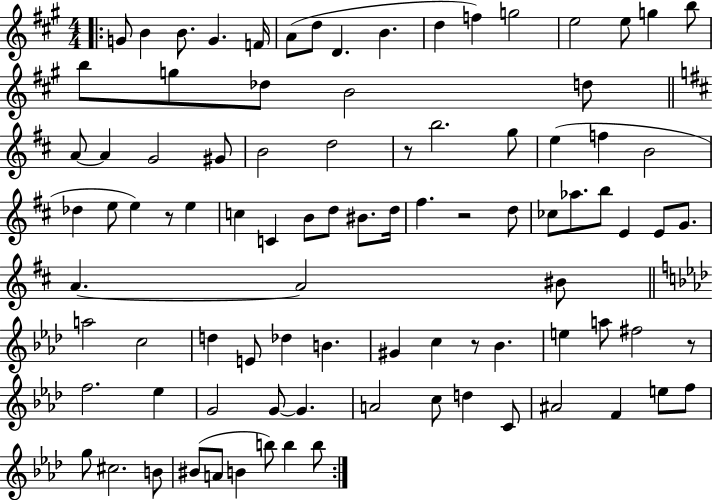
X:1
T:
M:4/4
L:1/8
K:A
|: =G B2 B3/2 =G3 =F/2 | (A d D3 B3 | d2 =f2) =g4 | e4 e =g2 b |
b =g _d B4 =d ||
K:D
A- A2 G4 ^G | B4 d4 | z b6 g | (e2 =f2 B4 |
_d2 e e2) z e2 | =c2 =C2 B d ^B3/2 d/2 | f3 z4 d | _c _a3/2 b E2 E G3/2 |
A3- A4 ^B ||
K:Fm
=a4 c4 | =d2 =E _d2 =B3 | ^G2 c2 z B3 | =e2 =a ^f4 z |
f6 e2 | G4 G- G3 | =A4 c =d2 C | ^A4 F2 =e f |
g ^c6 =B | (^B =A =B2 =b) =b2 =b :|